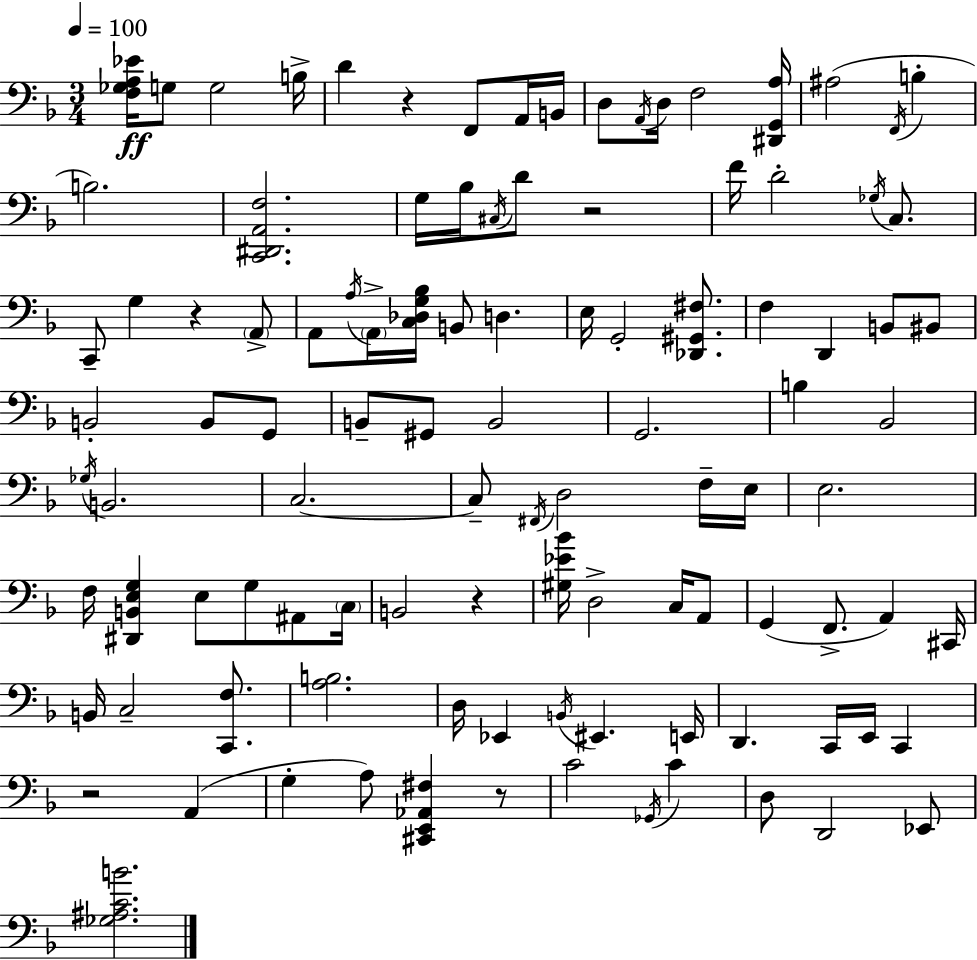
[F3,Gb3,A3,Eb4]/s G3/e G3/h B3/s D4/q R/q F2/e A2/s B2/s D3/e {A2/s} D3/s F3/h [D#2,G2,A3]/s A#3/h {F2/s} B3/q B3/h. [C2,D#2,A2,F3]/h. G3/s Bb3/s {C#3/s} D4/e R/h F4/s D4/h {Gb3/s} C3/e. C2/e G3/q R/q A2/e A2/e {A3/s} A2/s [C3,Db3,G3,Bb3]/s B2/e D3/q. E3/s G2/h [Db2,G#2,F#3]/e. F3/q D2/q B2/e B#2/e B2/h B2/e G2/e B2/e G#2/e B2/h G2/h. B3/q Bb2/h {Gb3/s} B2/h. C3/h. C3/e {F#2/s} D3/h F3/s E3/s E3/h. F3/s [D#2,B2,E3,G3]/q E3/e G3/e A#2/e C3/s B2/h R/q [G#3,Eb4,Bb4]/s D3/h C3/s A2/e G2/q F2/e. A2/q C#2/s B2/s C3/h [C2,F3]/e. [A3,B3]/h. D3/s Eb2/q {B2/s} E#2/q. E2/s D2/q. C2/s E2/s C2/q R/h A2/q G3/q A3/e [C#2,E2,Ab2,F#3]/q R/e C4/h {Gb2/s} C4/q D3/e D2/h Eb2/e [Gb3,A#3,C4,B4]/h.